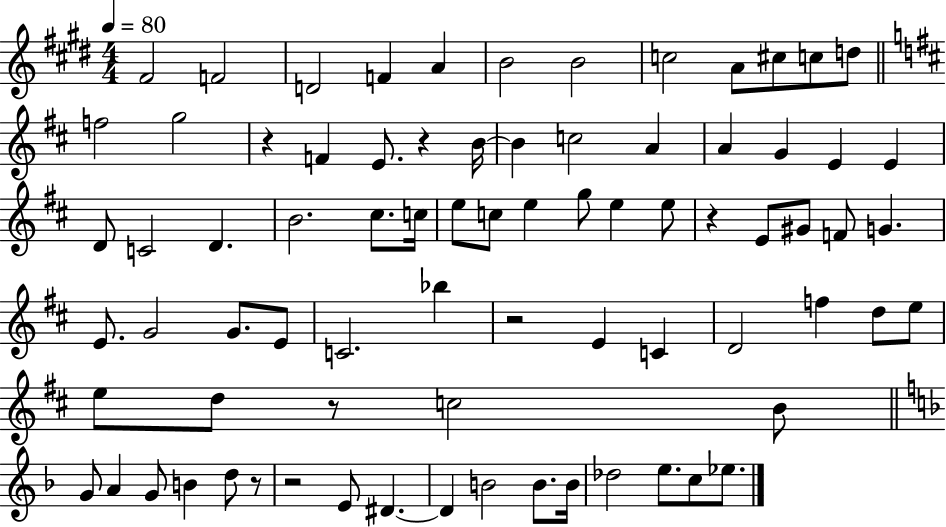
F#4/h F4/h D4/h F4/q A4/q B4/h B4/h C5/h A4/e C#5/e C5/e D5/e F5/h G5/h R/q F4/q E4/e. R/q B4/s B4/q C5/h A4/q A4/q G4/q E4/q E4/q D4/e C4/h D4/q. B4/h. C#5/e. C5/s E5/e C5/e E5/q G5/e E5/q E5/e R/q E4/e G#4/e F4/e G4/q. E4/e. G4/h G4/e. E4/e C4/h. Bb5/q R/h E4/q C4/q D4/h F5/q D5/e E5/e E5/e D5/e R/e C5/h B4/e G4/e A4/q G4/e B4/q D5/e R/e R/h E4/e D#4/q. D#4/q B4/h B4/e. B4/s Db5/h E5/e. C5/e Eb5/e.